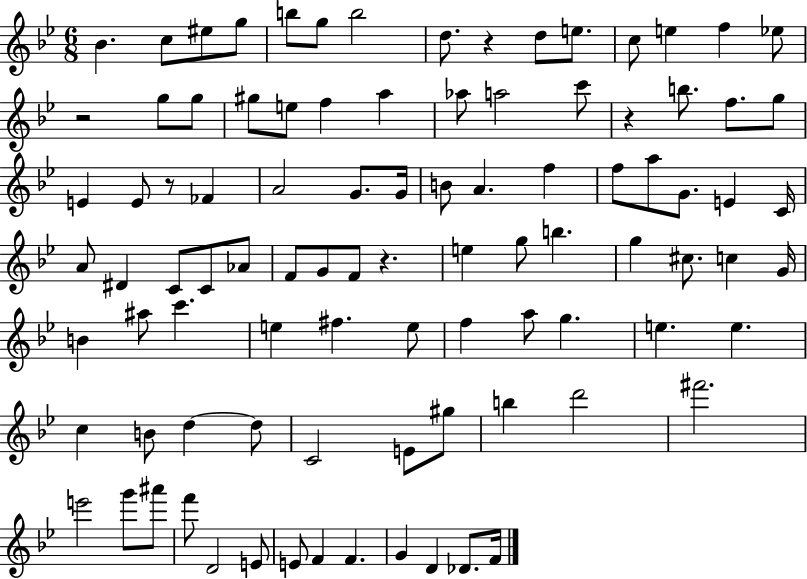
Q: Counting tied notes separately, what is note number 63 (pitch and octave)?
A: A5